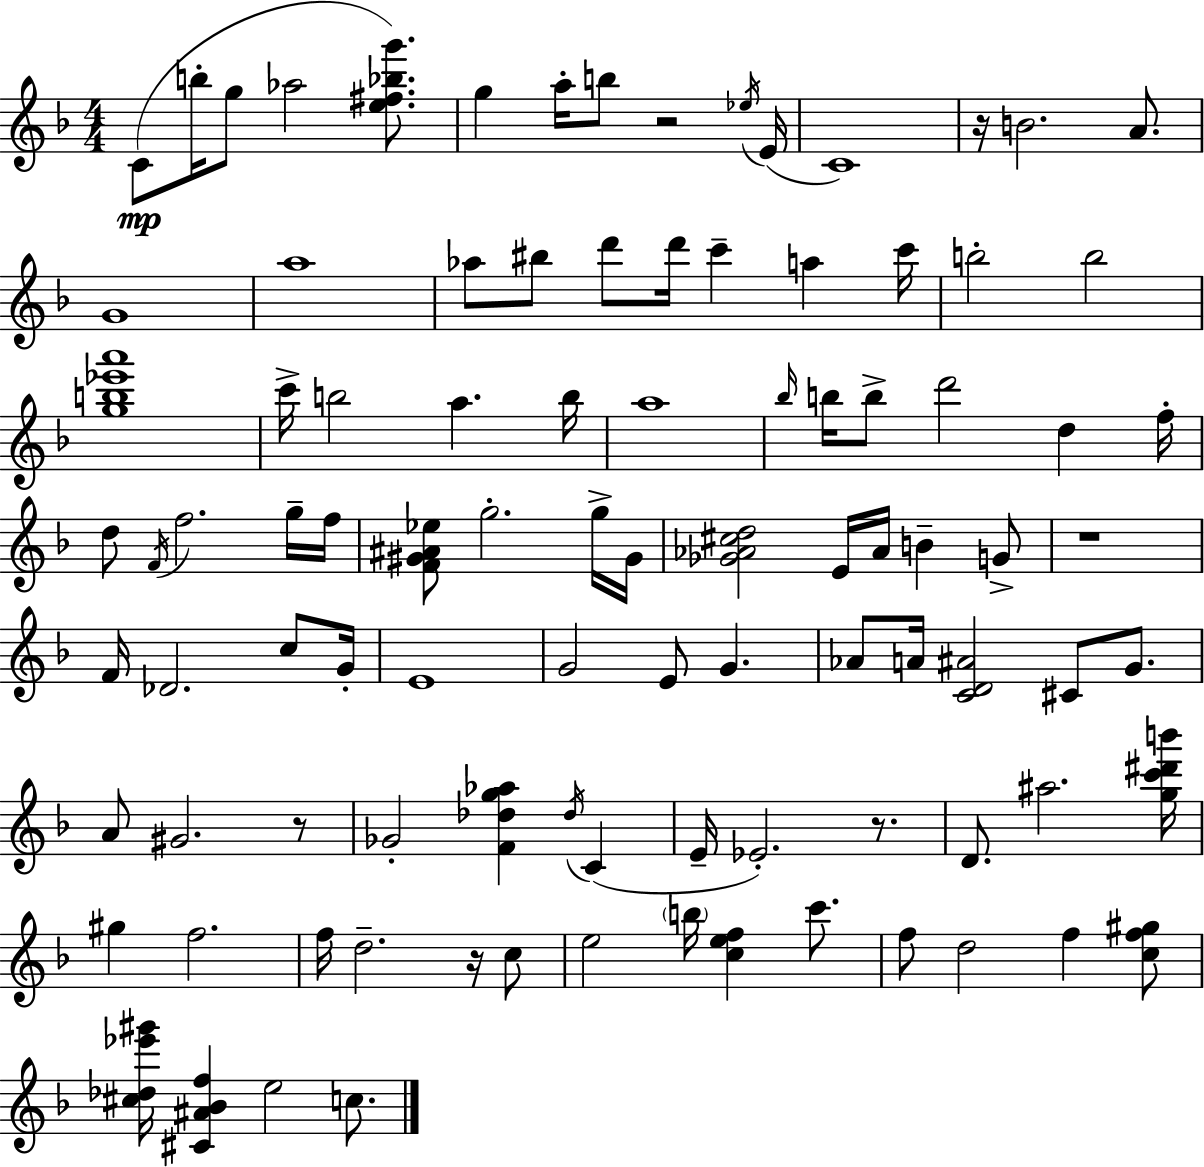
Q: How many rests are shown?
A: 6